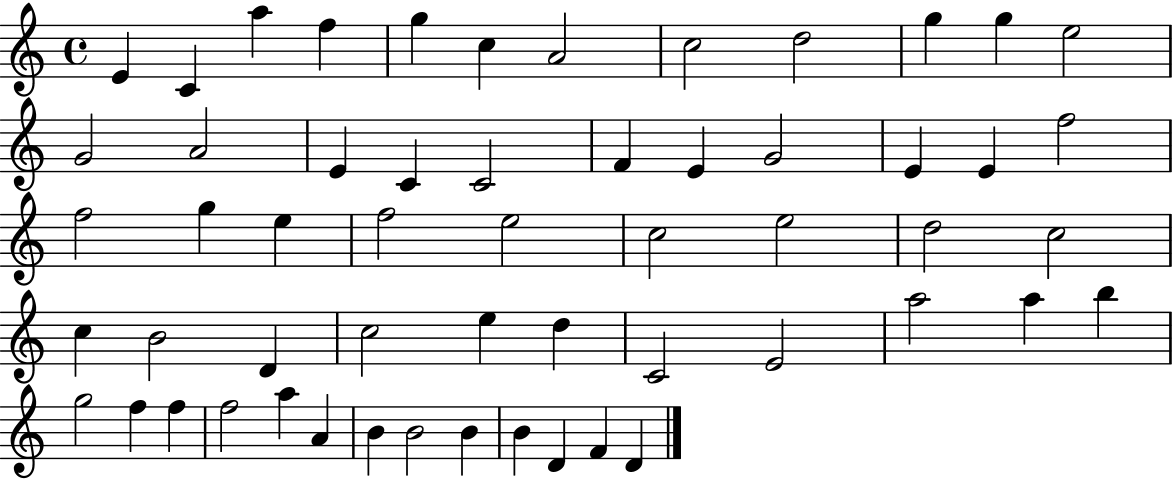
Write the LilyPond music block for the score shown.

{
  \clef treble
  \time 4/4
  \defaultTimeSignature
  \key c \major
  e'4 c'4 a''4 f''4 | g''4 c''4 a'2 | c''2 d''2 | g''4 g''4 e''2 | \break g'2 a'2 | e'4 c'4 c'2 | f'4 e'4 g'2 | e'4 e'4 f''2 | \break f''2 g''4 e''4 | f''2 e''2 | c''2 e''2 | d''2 c''2 | \break c''4 b'2 d'4 | c''2 e''4 d''4 | c'2 e'2 | a''2 a''4 b''4 | \break g''2 f''4 f''4 | f''2 a''4 a'4 | b'4 b'2 b'4 | b'4 d'4 f'4 d'4 | \break \bar "|."
}